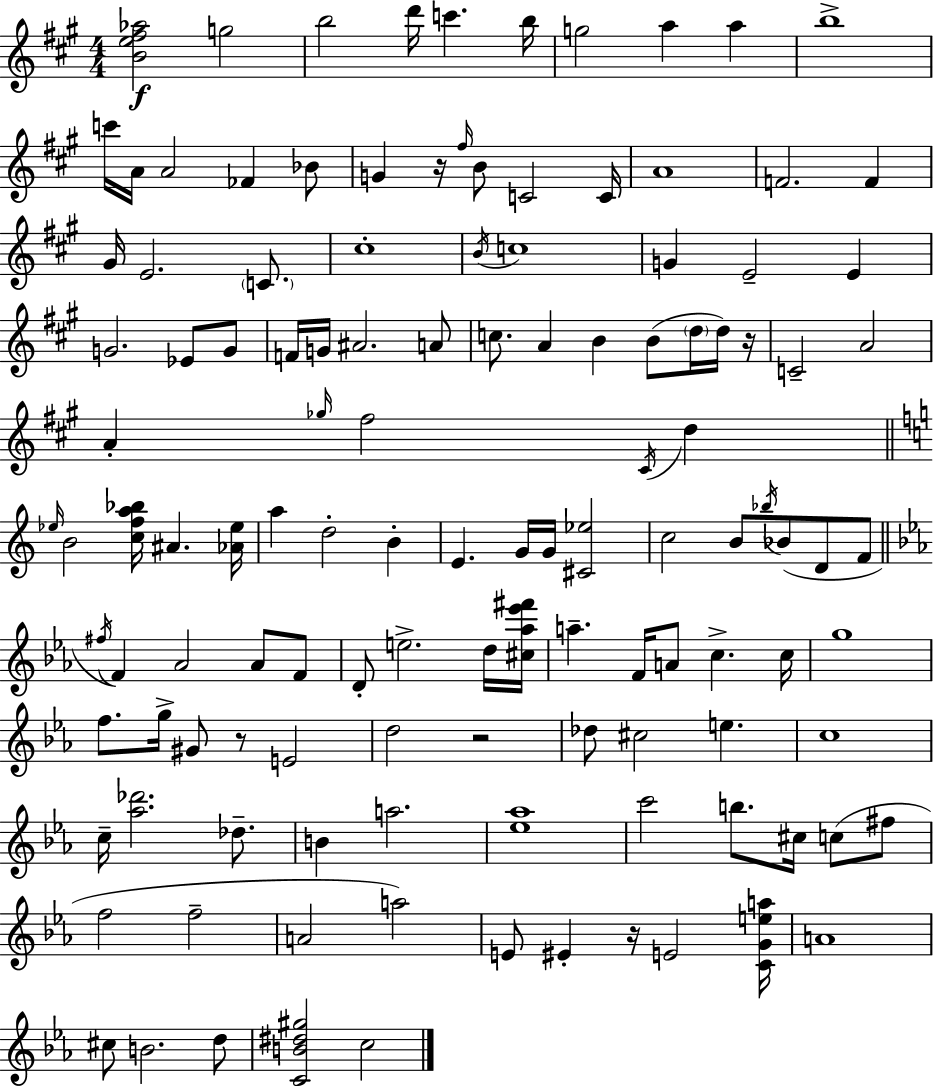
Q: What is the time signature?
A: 4/4